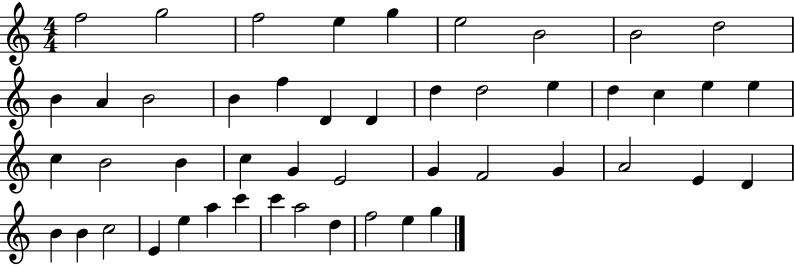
X:1
T:
M:4/4
L:1/8
K:C
f4 g4 | f4 e2 g2 | e4 B4 | B4 d4 |
B2 A2 B4 | B2 f2 D2 D2 | d2 d4 e2 | d2 c2 e2 e2 |
c2 B4 B2 | c2 G2 E4 | G2 F4 G2 | A4 E2 D2 |
B2 B2 c4 | E2 e2 a2 c'2 | c'2 a4 d2 | f4 e2 g2 |]